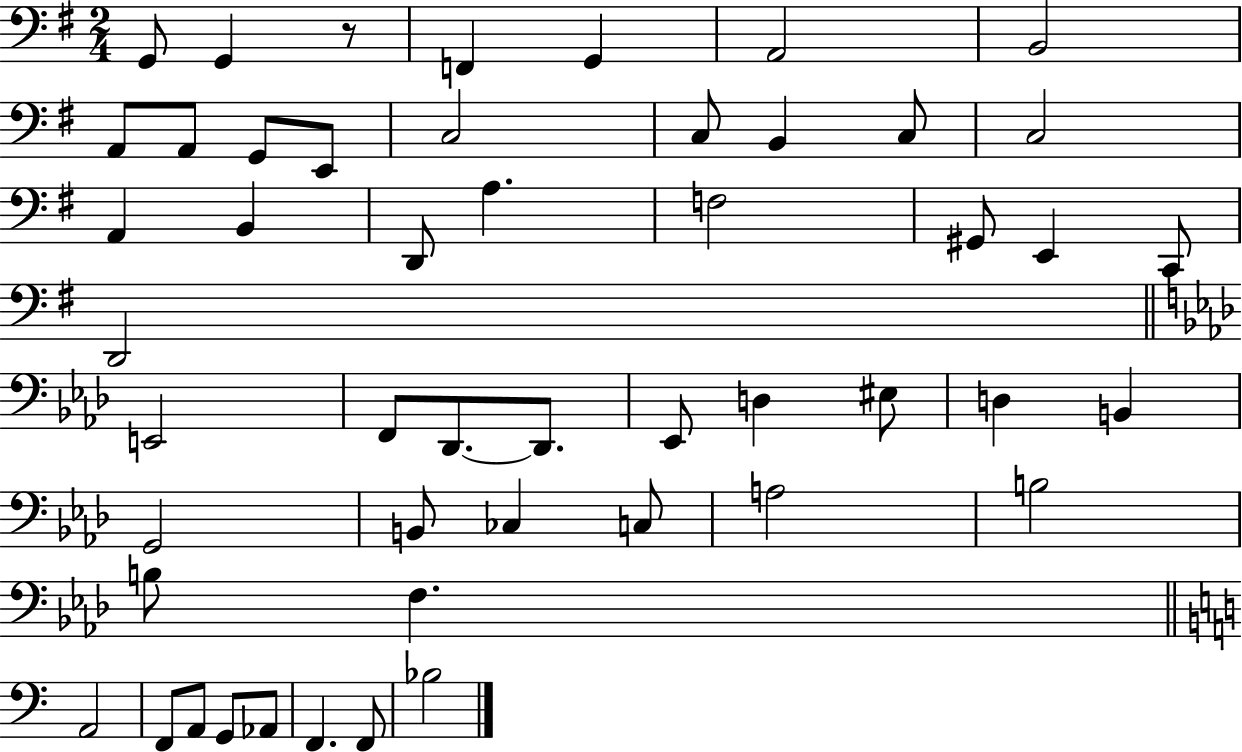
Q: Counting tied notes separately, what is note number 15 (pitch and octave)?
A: C3